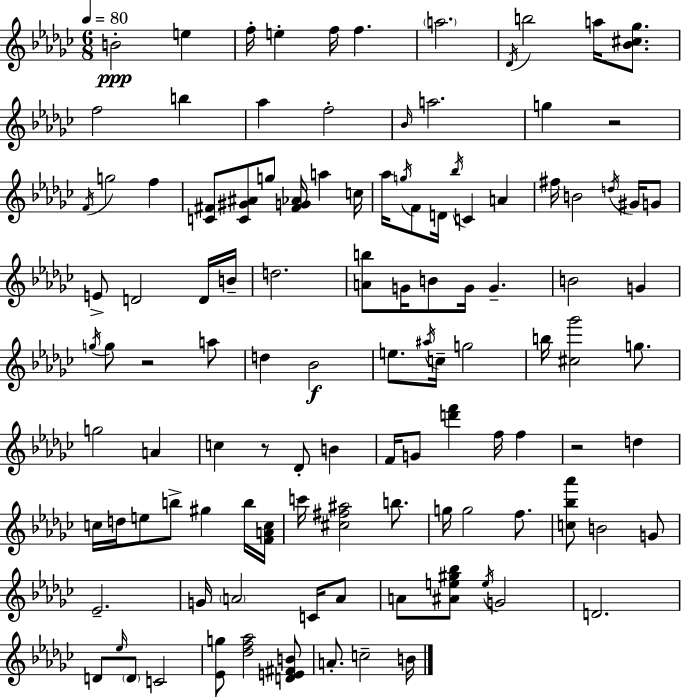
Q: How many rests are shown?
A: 4